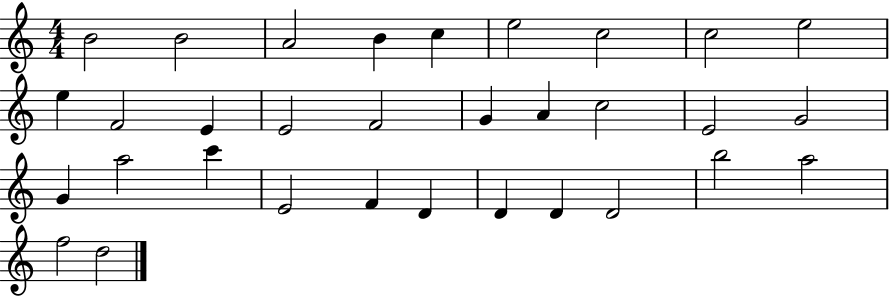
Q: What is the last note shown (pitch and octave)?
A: D5